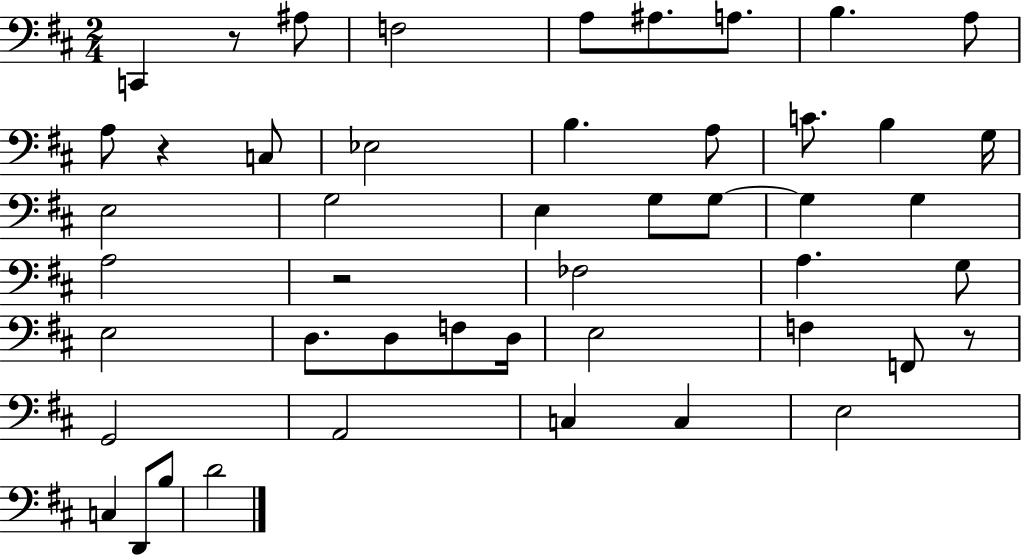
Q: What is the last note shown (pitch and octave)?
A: D4